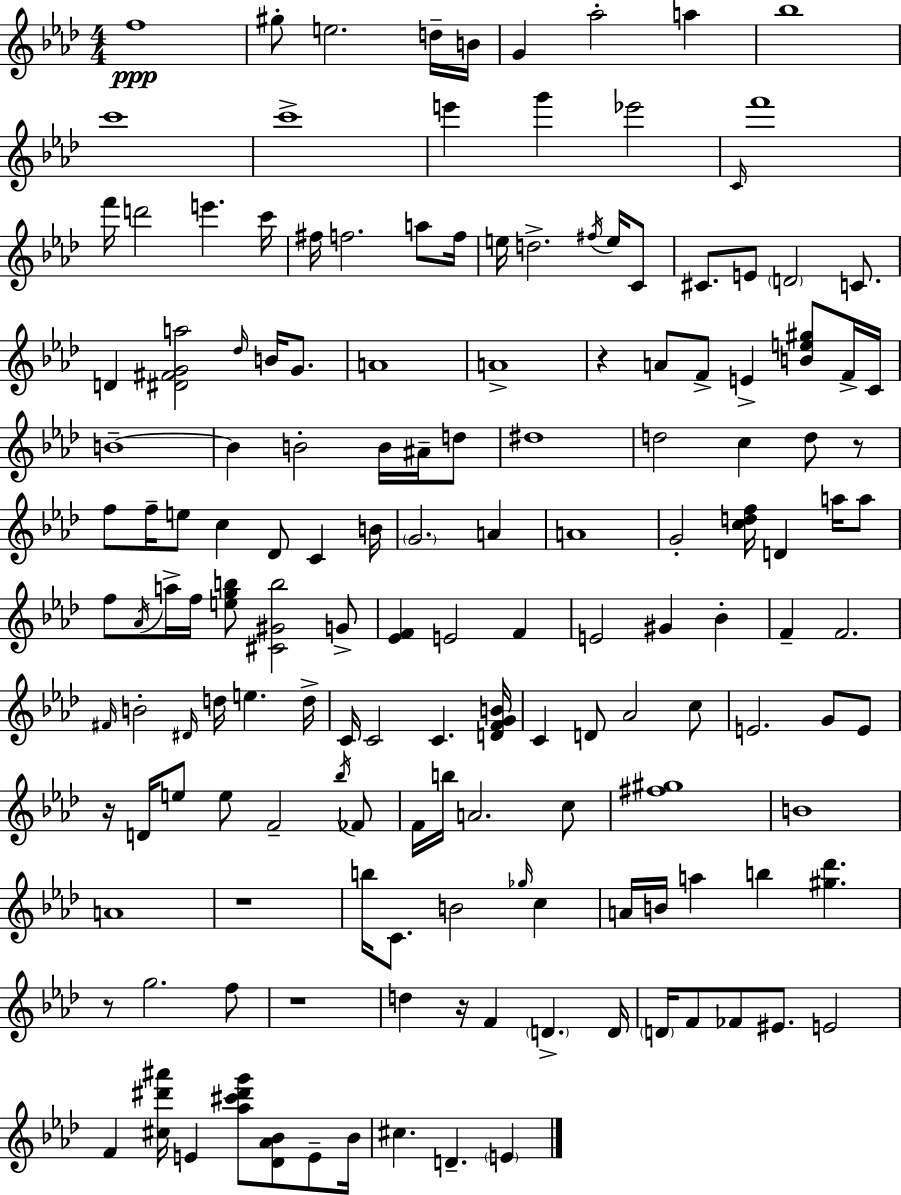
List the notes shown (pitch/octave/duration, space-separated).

F5/w G#5/e E5/h. D5/s B4/s G4/q Ab5/h A5/q Bb5/w C6/w C6/w E6/q G6/q Eb6/h {C4/s} F6/w F6/s D6/h E6/q. C6/s F#5/s F5/h. A5/e F5/s E5/s D5/h. {F#5/s} E5/s C4/e C#4/e. E4/e D4/h C4/e. D4/q [D#4,F#4,G4,A5]/h {Db5/s} B4/s G4/e. A4/w A4/w R/q A4/e F4/e E4/q [B4,E5,G#5]/e F4/s C4/s B4/w B4/q B4/h B4/s A#4/s D5/e D#5/w D5/h C5/q D5/e R/e F5/e F5/s E5/e C5/q Db4/e C4/q B4/s G4/h. A4/q A4/w G4/h [C5,D5,F5]/s D4/q A5/s A5/e F5/e {Ab4/s} A5/s F5/s [E5,G5,B5]/e [C#4,G#4,B5]/h G4/e [Eb4,F4]/q E4/h F4/q E4/h G#4/q Bb4/q F4/q F4/h. {F#4/s} B4/h {D#4/s} D5/s E5/q. D5/s C4/s C4/h C4/q. [D4,F4,G4,B4]/s C4/q D4/e Ab4/h C5/e E4/h. G4/e E4/e R/s D4/s E5/e E5/e F4/h {Bb5/s} Fb4/e F4/s B5/s A4/h. C5/e [F#5,G#5]/w B4/w A4/w R/w B5/s C4/e. B4/h {Gb5/s} C5/q A4/s B4/s A5/q B5/q [G#5,Db6]/q. R/e G5/h. F5/e R/w D5/q R/s F4/q D4/q. D4/s D4/s F4/e Fb4/e E#4/e. E4/h F4/q [C#5,D#6,A#6]/s E4/q [Ab5,C#6,D#6,G6]/e [Db4,Ab4,Bb4]/e E4/e Bb4/s C#5/q. D4/q. E4/q